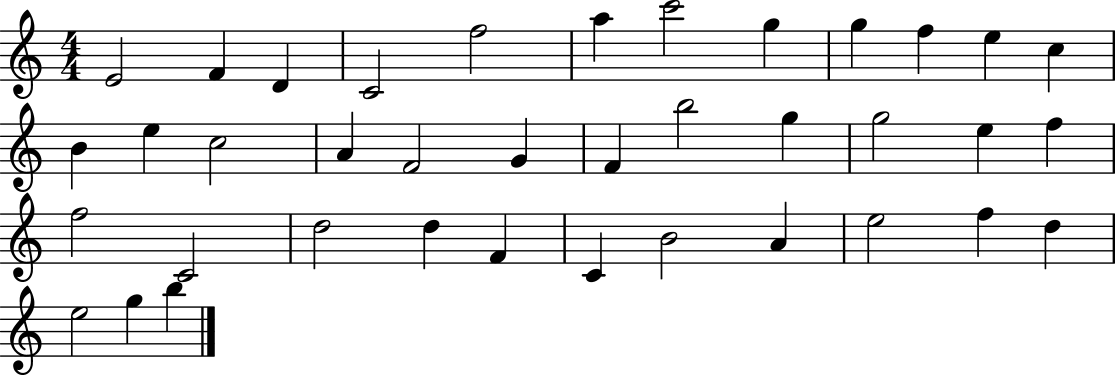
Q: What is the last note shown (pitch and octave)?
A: B5